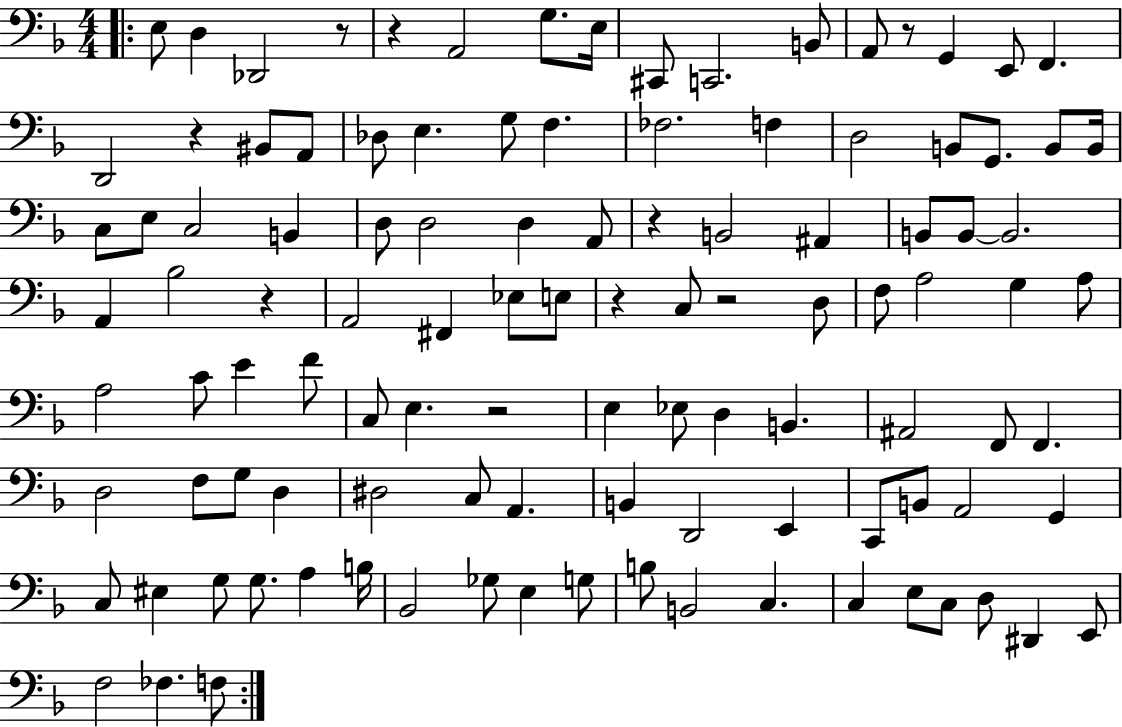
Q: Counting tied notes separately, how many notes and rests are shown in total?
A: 110